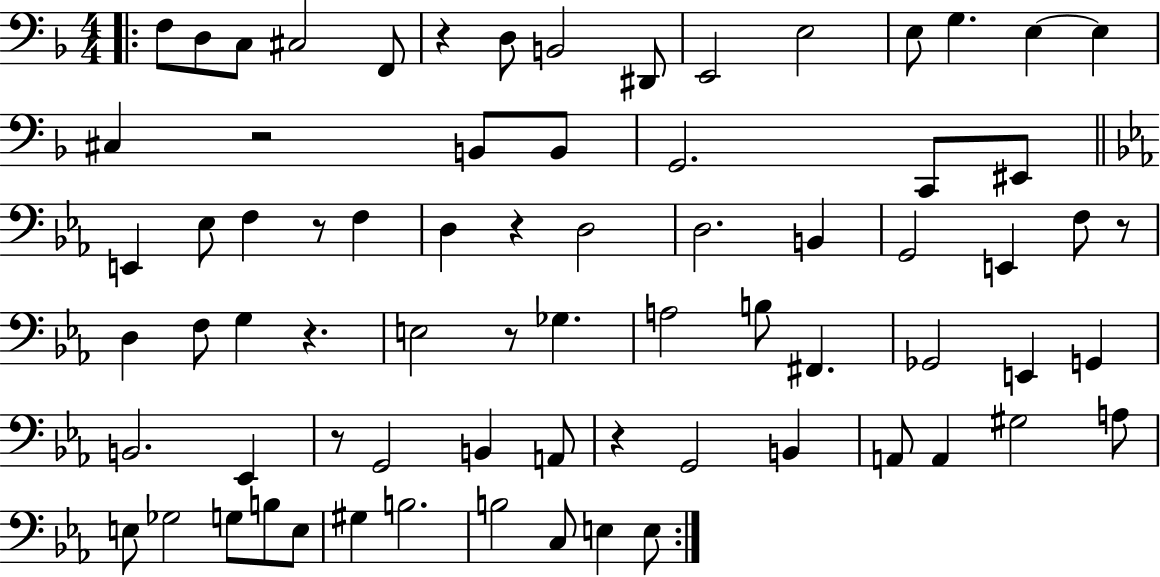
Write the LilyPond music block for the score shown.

{
  \clef bass
  \numericTimeSignature
  \time 4/4
  \key f \major
  \repeat volta 2 { \bar ".|:" f8 d8 c8 cis2 f,8 | r4 d8 b,2 dis,8 | e,2 e2 | e8 g4. e4~ e4 | \break cis4 r2 b,8 b,8 | g,2. c,8 eis,8 | \bar "||" \break \key ees \major e,4 ees8 f4 r8 f4 | d4 r4 d2 | d2. b,4 | g,2 e,4 f8 r8 | \break d4 f8 g4 r4. | e2 r8 ges4. | a2 b8 fis,4. | ges,2 e,4 g,4 | \break b,2. ees,4 | r8 g,2 b,4 a,8 | r4 g,2 b,4 | a,8 a,4 gis2 a8 | \break e8 ges2 g8 b8 e8 | gis4 b2. | b2 c8 e4 e8 | }
}